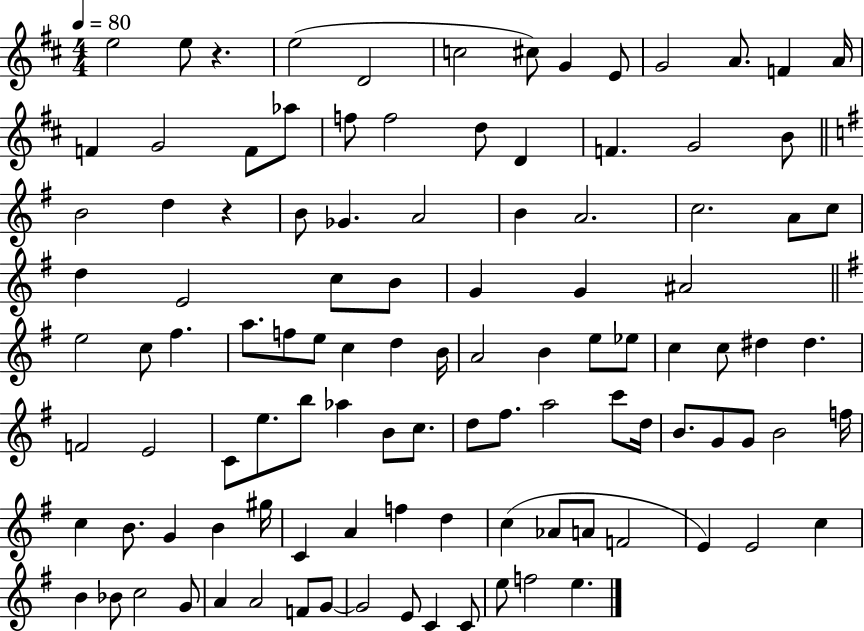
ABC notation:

X:1
T:
M:4/4
L:1/8
Q:1/4=80
K:D
e4 e z3 | (e4 D4 | =c4 ^c) G2 E | G4 A3/2 =F2 A/2 |
=F2 G4 =F _a | =f =f4 d D2 | =F3 G4 B ||
K:G
B4 d2 z2 | B _G3 A4 | B2 A6 | c6 A c |
d2 E4 c B | G2 G2 ^A4 ||
K:G
e4 c f3 | a3/2 =f e c2 d2 B/2 | A4 B2 e _e | c2 c ^d2 ^d3 |
=F4 E4 | C e3/2 b _a2 B c3/2 | d f3/2 a4 c' d/2 | B3/2 G G B4 =f/2 |
c2 B3/2 G2 B2 ^g/2 | C2 A2 =f2 d2 | (c2 _A =A =F4 | E2) E4 c2 |
B2 _B c4 G | A2 A4 =F G- | G4 E C2 C | e =f4 e3 |]